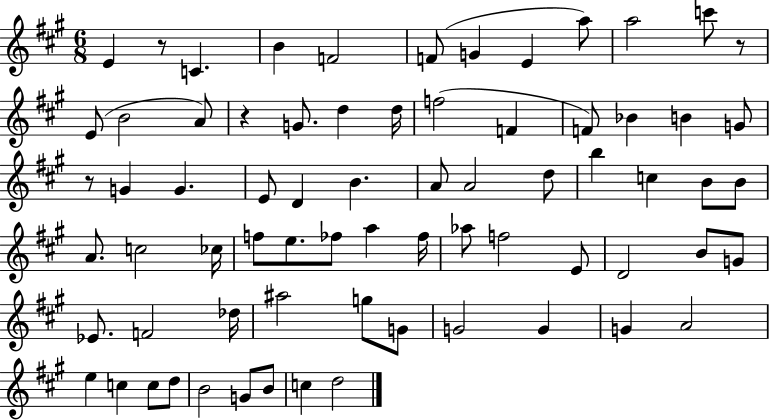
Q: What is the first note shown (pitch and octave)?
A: E4